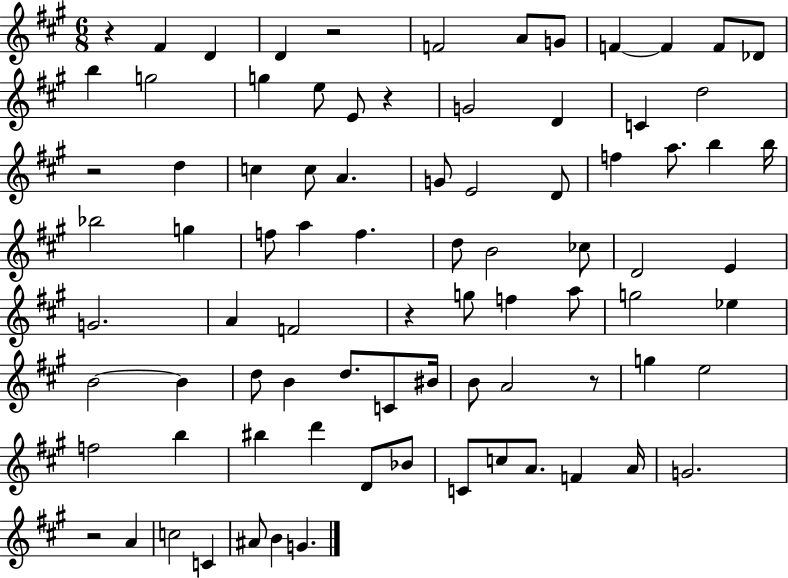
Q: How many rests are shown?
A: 7